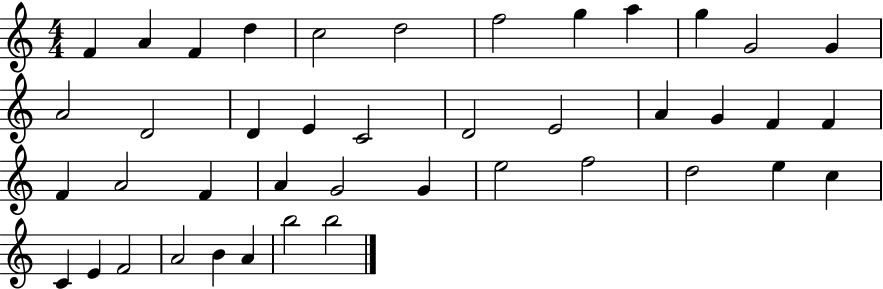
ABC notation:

X:1
T:
M:4/4
L:1/8
K:C
F2 A2 F2 d2 | c4 d4 | f4 g2 a2 | g2 G4 G2 |
A4 D4 | D2 E2 C4 | D4 E4 | A2 G2 F2 F2 |
F2 A4 F2 | A2 G4 G2 | e4 f4 | d4 e2 c2 |
C2 E2 F4 | A4 B2 A2 | b4 b4 |]